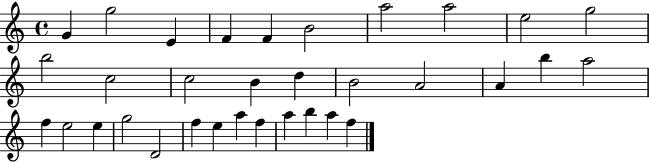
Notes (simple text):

G4/q G5/h E4/q F4/q F4/q B4/h A5/h A5/h E5/h G5/h B5/h C5/h C5/h B4/q D5/q B4/h A4/h A4/q B5/q A5/h F5/q E5/h E5/q G5/h D4/h F5/q E5/q A5/q F5/q A5/q B5/q A5/q F5/q